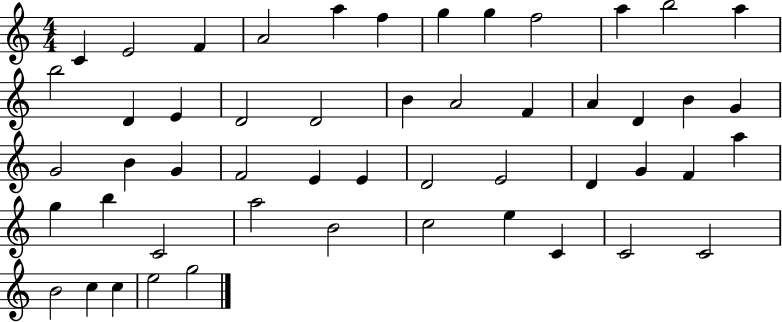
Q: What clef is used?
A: treble